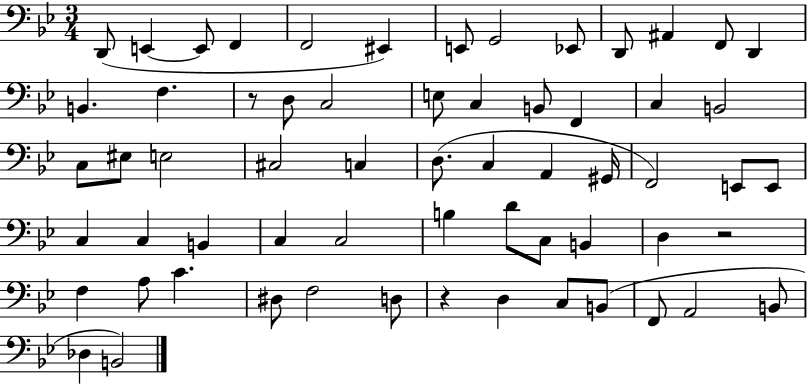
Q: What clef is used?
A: bass